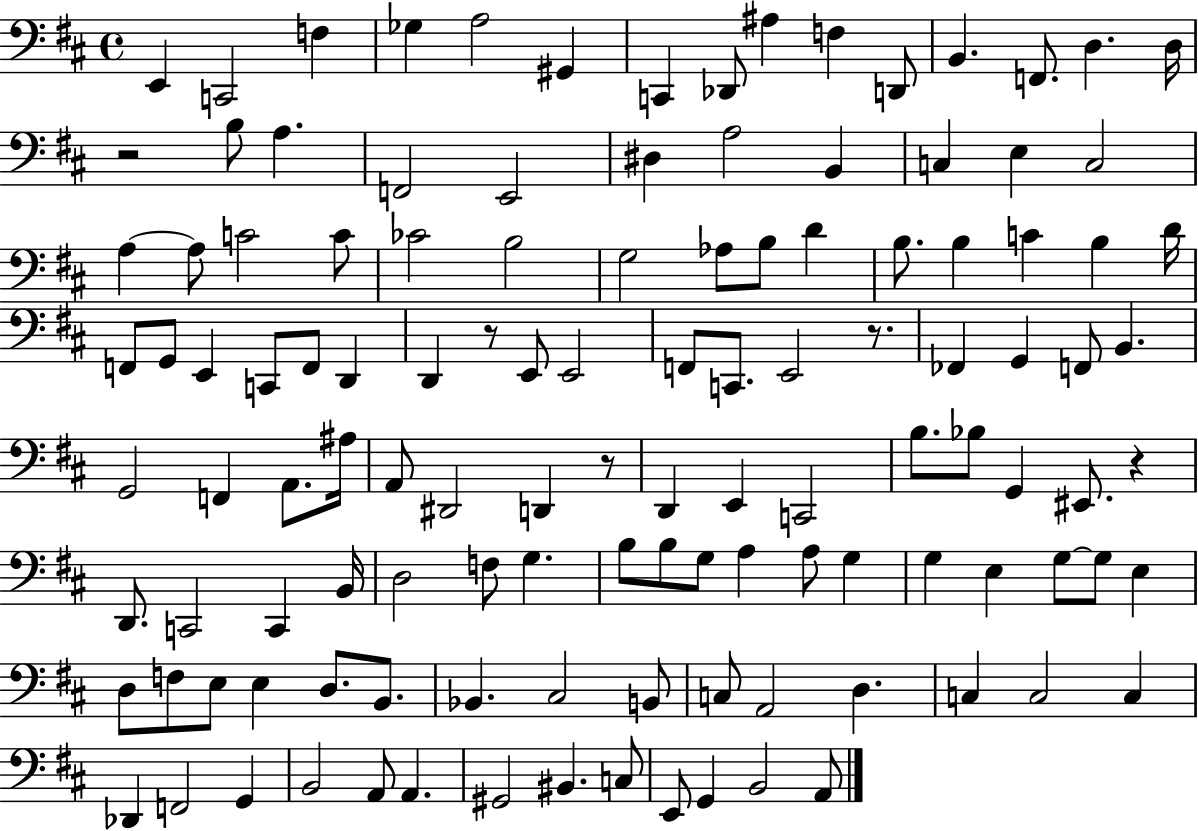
X:1
T:
M:C
L:1/8
K:D clef=bass
E,,2 =C,,4 =F,2 | _G,2 A,4 ^G,,2 | =C,,2 _D,, ^A,2 =F,2 =D,, | B,,3 =F,,3/2 D,3 D,/2 |
z4 B, A,3 | =F,,4 E,,4 | ^D,2 A,4 B,,2 | =C,2 E,2 =C,4 |
A,2- A, =C4 =C | _C4 B,4 | G,4 _A, B, D2 | B,3/2 B,2 =C2 B,2 D/2 |
=F,, G,, E,,2 =C,, =F,, D,,2 | D,,2 z E,, E,,4 | =F,, =C,,3/2 E,,4 z3/2 | _F,,2 G,,2 =F,, B,,3 |
G,,4 =F,,2 A,,3/2 ^A,/2 | A,, ^D,,4 =D,,2 z | D,,2 E,,2 =C,,4 | B,3/2 _B, G,,2 ^E,,3/2 z2 |
D,,3/2 =C,,4 =C,,2 B,,/2 | D,4 =F, G,3 | B, B, G, A,2 A, G,2 | G,2 E,2 G,- G, E,2 |
D, =F, E, E,2 D,3/2 B,,3/2 | _B,,3 C,4 =B,, | =C, A,,4 D,3 | =C,2 =C,4 =C,2 |
_D,,2 =F,,4 G,,2 | B,,4 A,, A,,3 | ^G,,4 ^B,,3 =C, | E,, G,,2 B,,4 A,, |]